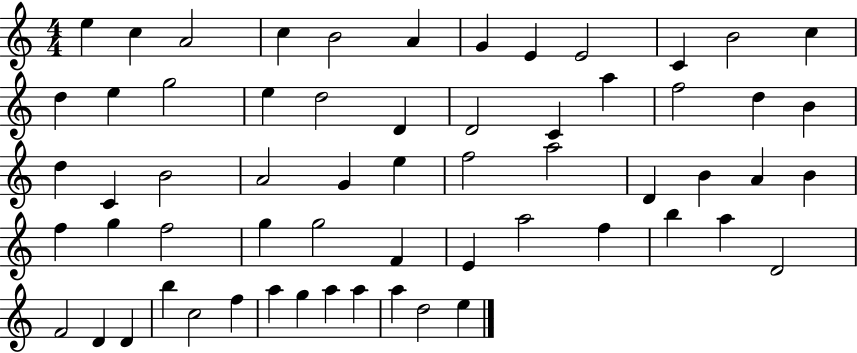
E5/q C5/q A4/h C5/q B4/h A4/q G4/q E4/q E4/h C4/q B4/h C5/q D5/q E5/q G5/h E5/q D5/h D4/q D4/h C4/q A5/q F5/h D5/q B4/q D5/q C4/q B4/h A4/h G4/q E5/q F5/h A5/h D4/q B4/q A4/q B4/q F5/q G5/q F5/h G5/q G5/h F4/q E4/q A5/h F5/q B5/q A5/q D4/h F4/h D4/q D4/q B5/q C5/h F5/q A5/q G5/q A5/q A5/q A5/q D5/h E5/q